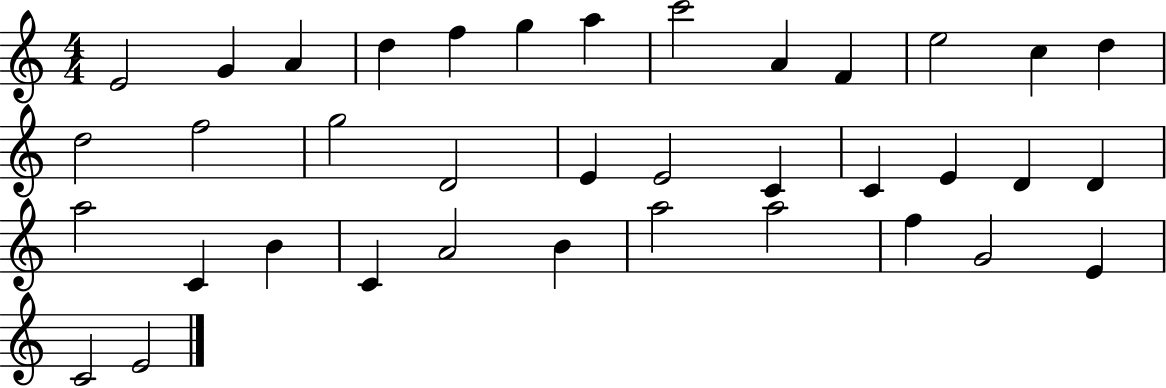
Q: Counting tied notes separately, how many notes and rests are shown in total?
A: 37